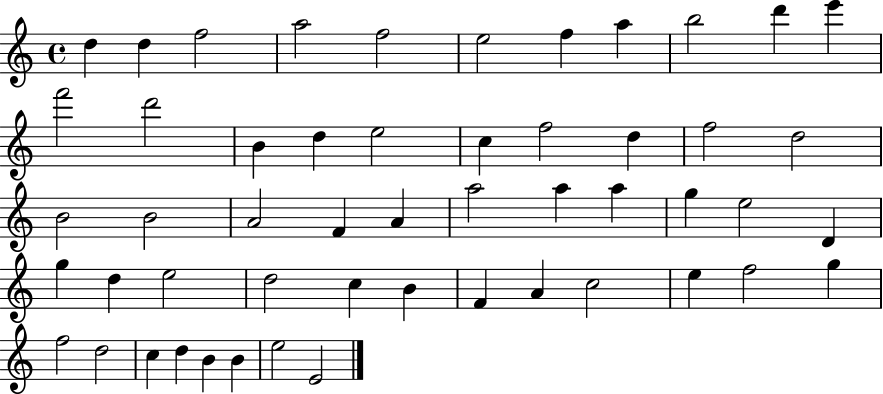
D5/q D5/q F5/h A5/h F5/h E5/h F5/q A5/q B5/h D6/q E6/q F6/h D6/h B4/q D5/q E5/h C5/q F5/h D5/q F5/h D5/h B4/h B4/h A4/h F4/q A4/q A5/h A5/q A5/q G5/q E5/h D4/q G5/q D5/q E5/h D5/h C5/q B4/q F4/q A4/q C5/h E5/q F5/h G5/q F5/h D5/h C5/q D5/q B4/q B4/q E5/h E4/h